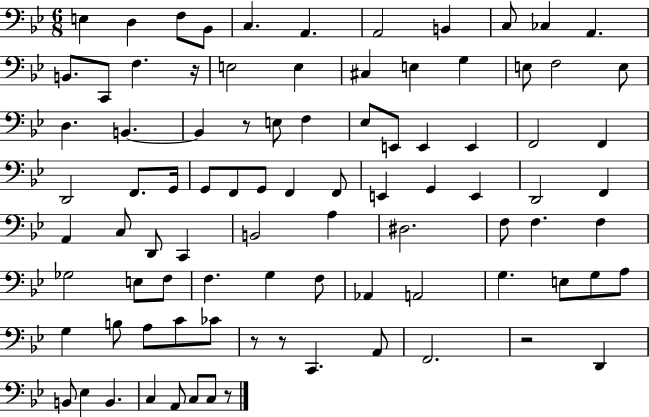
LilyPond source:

{
  \clef bass
  \numericTimeSignature
  \time 6/8
  \key bes \major
  e4 d4 f8 bes,8 | c4. a,4. | a,2 b,4 | c8 ces4 a,4. | \break b,8. c,8 f4. r16 | e2 e4 | cis4 e4 g4 | e8 f2 e8 | \break d4. b,4.~ | b,4 r8 e8 f4 | ees8 e,8 e,4 e,4 | f,2 f,4 | \break d,2 f,8. g,16 | g,8 f,8 g,8 f,4 f,8 | e,4 g,4 e,4 | d,2 f,4 | \break a,4 c8 d,8 c,4 | b,2 a4 | dis2. | f8 f4. f4 | \break ges2 e8 f8 | f4. g4 f8 | aes,4 a,2 | g4. e8 g8 a8 | \break g4 b8 a8 c'8 ces'8 | r8 r8 c,4. a,8 | f,2. | r2 d,4 | \break b,8 ees4 b,4. | c4 a,8 c8 c8 r8 | \bar "|."
}